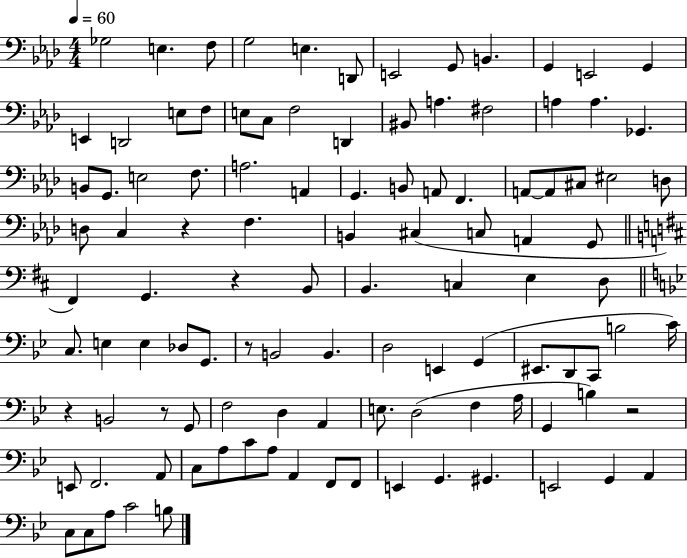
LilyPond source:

{
  \clef bass
  \numericTimeSignature
  \time 4/4
  \key aes \major
  \tempo 4 = 60
  ges2 e4. f8 | g2 e4. d,8 | e,2 g,8 b,4. | g,4 e,2 g,4 | \break e,4 d,2 e8 f8 | e8 c8 f2 d,4 | bis,8 a4. fis2 | a4 a4. ges,4. | \break b,8 g,8. e2 f8. | a2. a,4 | g,4. b,8 a,8 f,4. | a,8~ a,8 cis8 eis2 d8 | \break d8 c4 r4 f4. | b,4 cis4( c8 a,4 g,8 | \bar "||" \break \key d \major fis,4) g,4. r4 b,8 | b,4. c4 e4 d8 | \bar "||" \break \key bes \major c8. e4 e4 des8 g,8. | r8 b,2 b,4. | d2 e,4 g,4( | eis,8. d,8 c,8 b2 c'16) | \break r4 b,2 r8 g,8 | f2 d4 a,4 | e8. d2( f4 a16 | g,4 b4) r2 | \break e,8 f,2. a,8 | c8 a8 c'8 a8 a,4 f,8 f,8 | e,4 g,4. gis,4. | e,2 g,4 a,4 | \break c8 c8 a8 c'2 b8 | \bar "|."
}